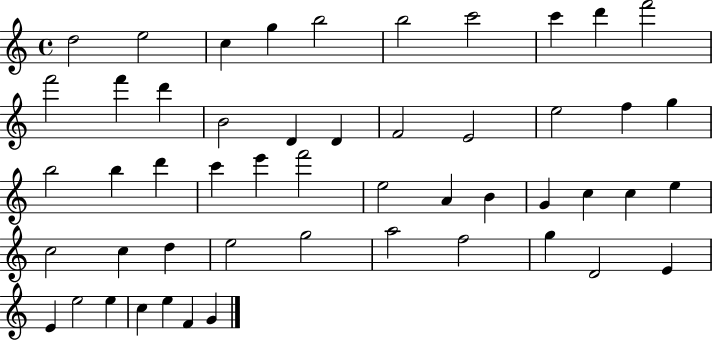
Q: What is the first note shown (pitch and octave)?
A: D5